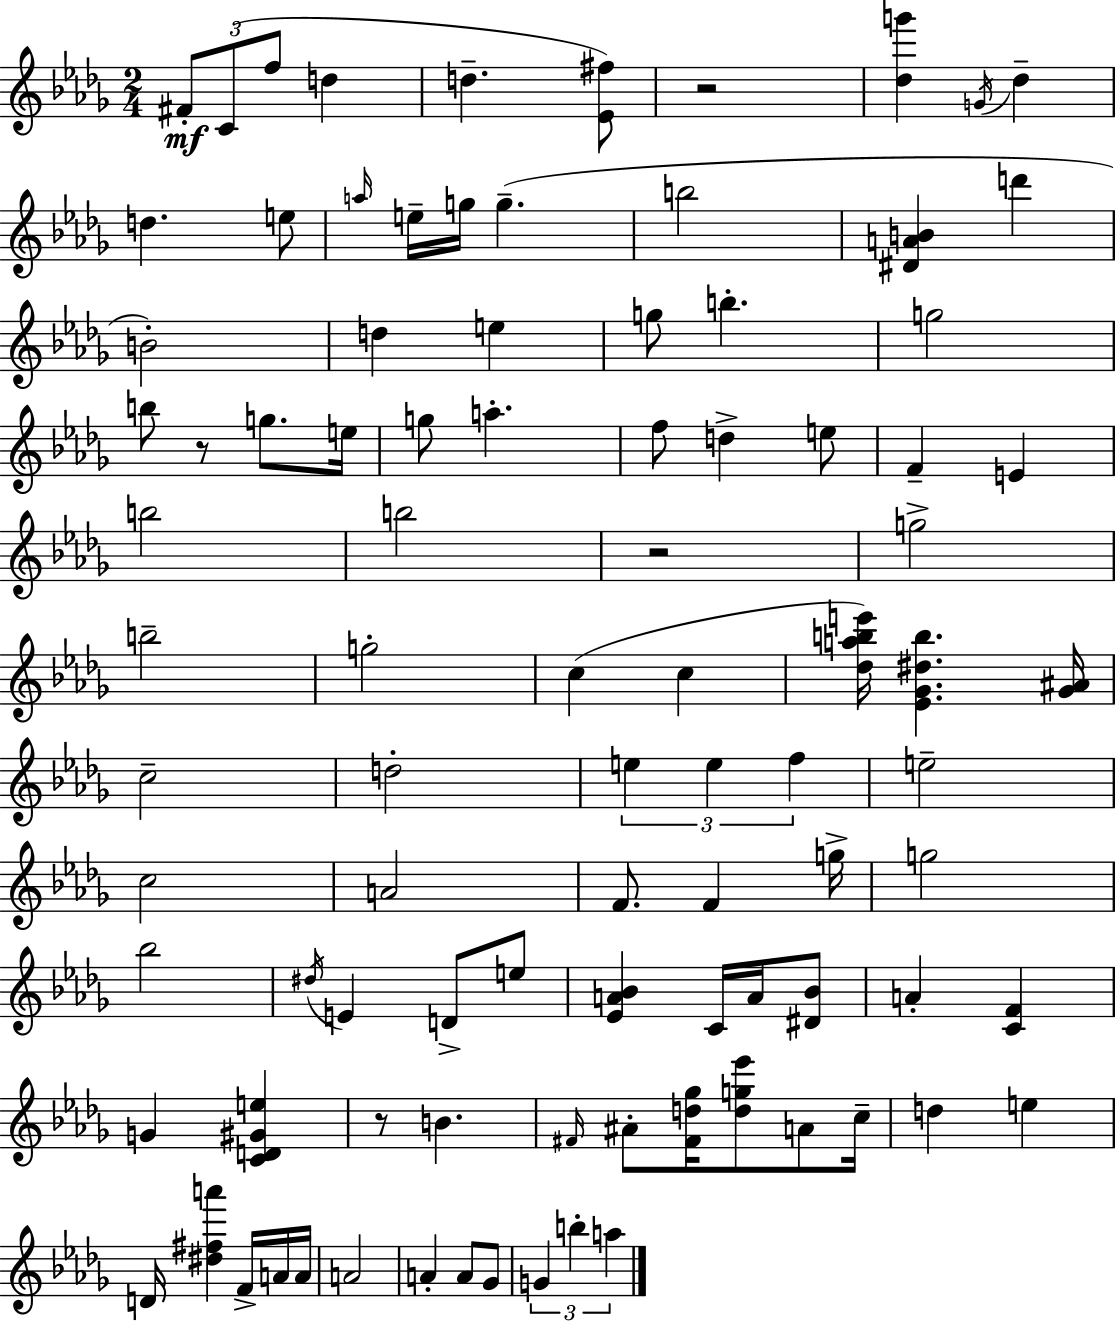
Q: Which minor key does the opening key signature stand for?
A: Bb minor